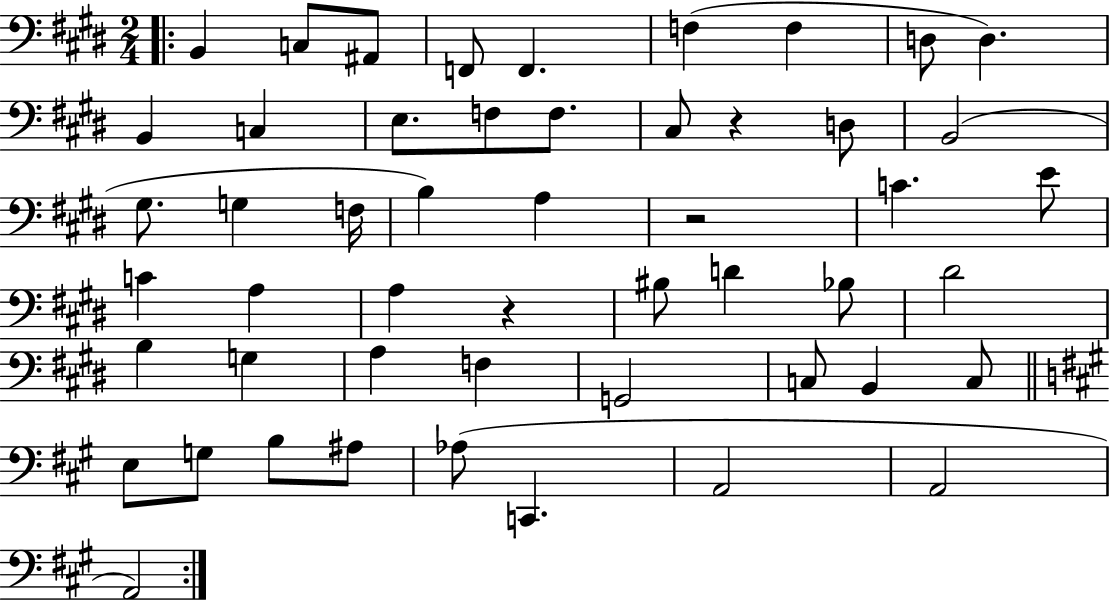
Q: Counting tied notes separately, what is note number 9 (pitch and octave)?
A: D3